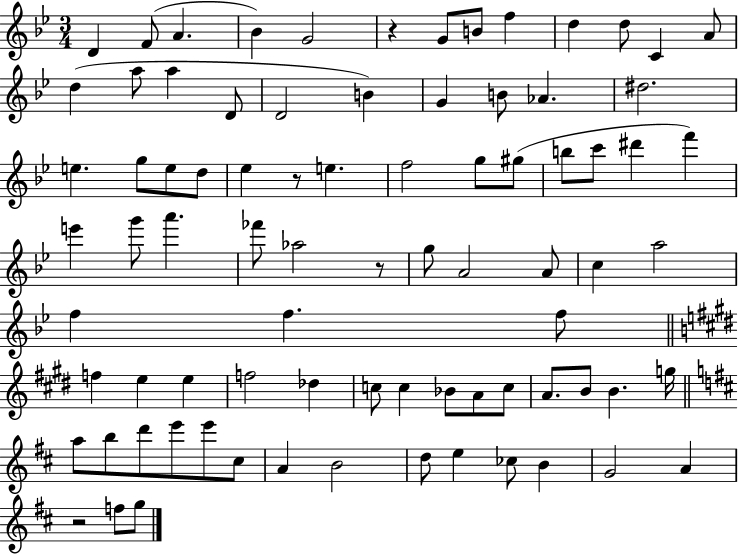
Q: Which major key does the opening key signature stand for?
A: Bb major